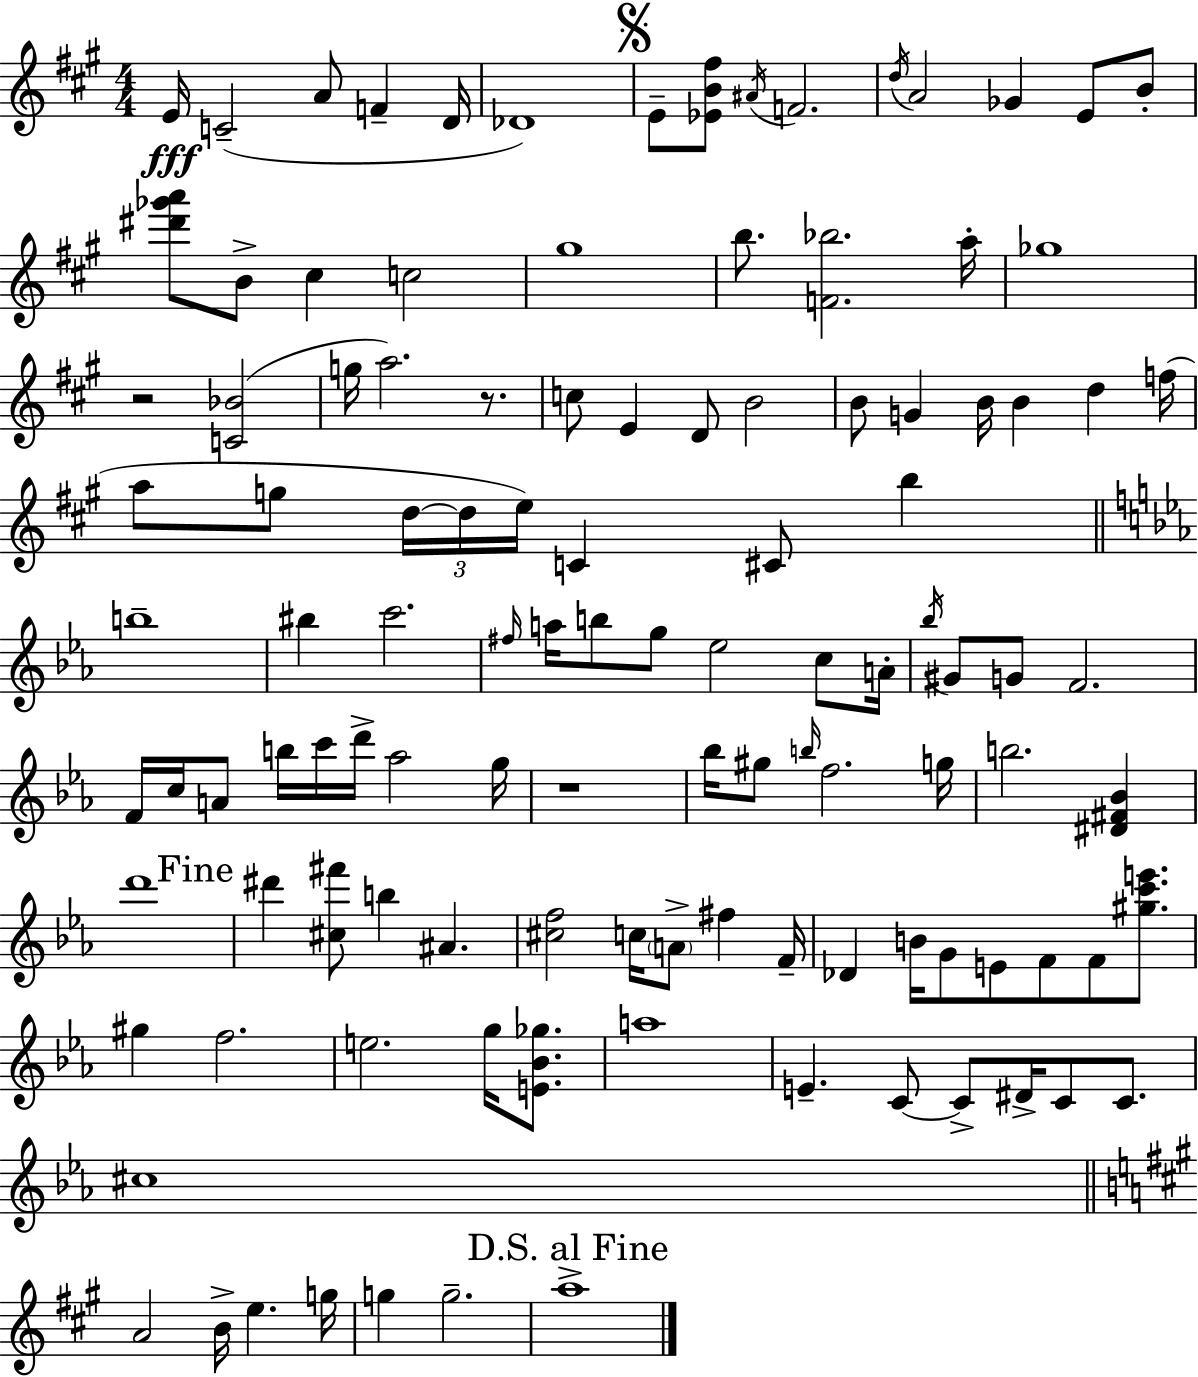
E4/s C4/h A4/e F4/q D4/s Db4/w E4/e [Eb4,B4,F#5]/e {A#4/s} F4/h. {D5/s} A4/h Gb4/q E4/e B4/e [D#6,Gb6,A6]/e B4/e C#5/q C5/h G#5/w B5/e. [F4,Bb5]/h. A5/s Gb5/w R/h [C4,Bb4]/h G5/s A5/h. R/e. C5/e E4/q D4/e B4/h B4/e G4/q B4/s B4/q D5/q F5/s A5/e G5/e 3(D5/s D5/s E5/s) C4/q C#4/e B5/q B5/w B#5/q C6/h. {F#5/s} A5/s B5/e G5/e Eb5/h C5/e A4/s {Bb5/s} G#4/e G4/e F4/h. F4/s C5/s A4/e B5/s C6/s D6/s Ab5/h G5/s R/w Bb5/s G#5/e {B5/s} F5/h. G5/s B5/h. [D#4,F#4,Bb4]/q D6/w D#6/q [C#5,F#6]/e B5/q A#4/q. [C#5,F5]/h C5/s A4/e F#5/q F4/s Db4/q B4/s G4/e E4/e F4/e F4/e [G#5,C6,E6]/e. G#5/q F5/h. E5/h. G5/s [E4,Bb4,Gb5]/e. A5/w E4/q. C4/e C4/e D#4/s C4/e C4/e. C#5/w A4/h B4/s E5/q. G5/s G5/q G5/h. A5/w